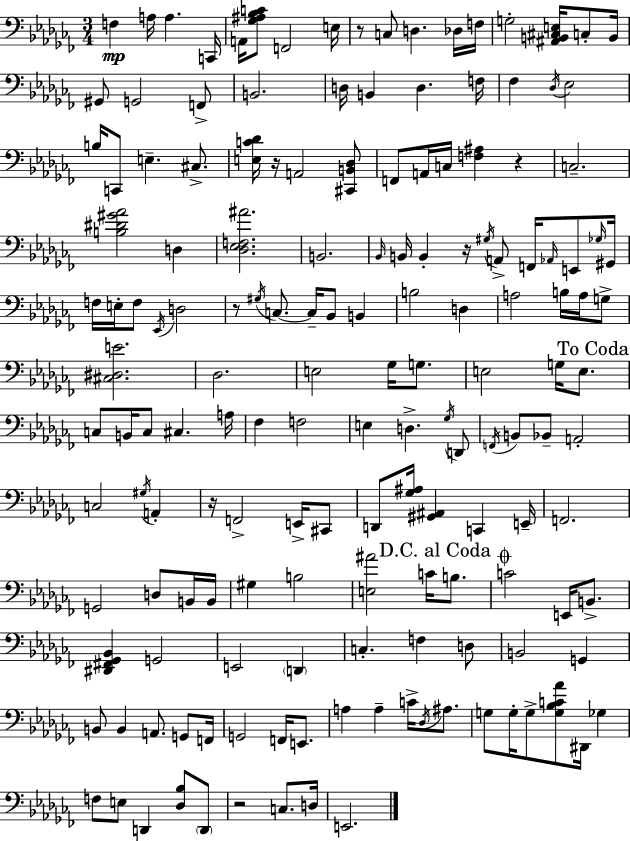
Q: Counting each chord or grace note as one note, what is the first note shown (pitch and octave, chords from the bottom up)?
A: F3